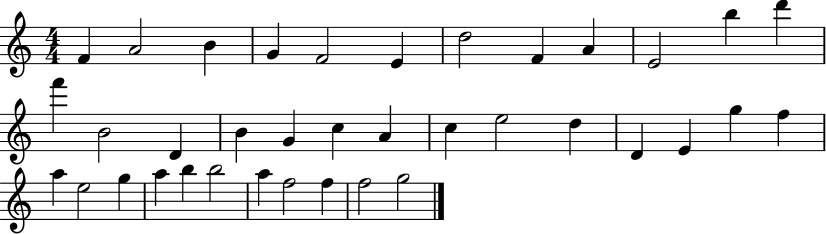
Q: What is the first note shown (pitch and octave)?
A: F4